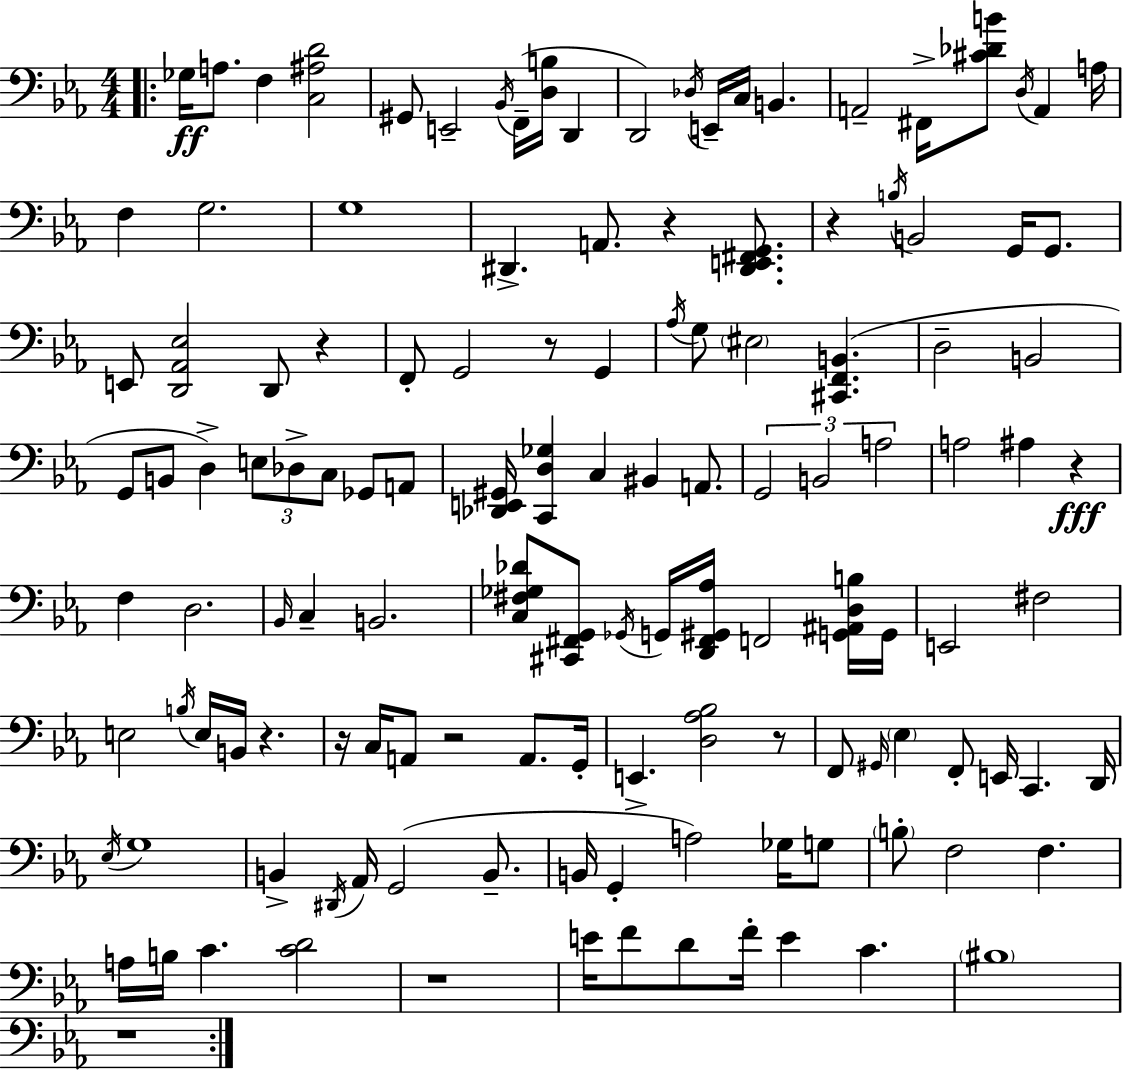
{
  \clef bass
  \numericTimeSignature
  \time 4/4
  \key ees \major
  \repeat volta 2 { \bar ".|:" ges16\ff a8. f4 <c ais d'>2 | gis,8 e,2-- \acciaccatura { bes,16 }( f,16-- <d b>16 d,4 | d,2) \acciaccatura { des16 } e,16-- c16 b,4. | a,2-- fis,16-> <cis' des' b'>8 \acciaccatura { d16 } a,4 a16 | \break f4 g2. | g1 | dis,4.-> a,8. r4 <dis, e, fis, g,>8. | r4 \acciaccatura { b16 } b,2 g,16 g,8. | \break e,8 <d, aes, ees>2 d,8 r4 | f,8-. g,2 r8 g,4 | \acciaccatura { aes16 } g8 \parenthesize eis2 <cis, f, b,>4.( | d2-- b,2 | \break g,8 b,8 d4->) \tuplet 3/2 { e8 des8-> c8 } ges,8 a,8 | <des, e, gis,>16 <c, d ges>4 c4 bis,4 a,8. | \tuplet 3/2 { g,2 b,2 a2 } | a2 ais4 r4\fff | \break f4 d2. | \grace { bes,16 } c4-- b,2. | <c fis ges des'>8 <cis, fis, g,>8 \acciaccatura { ges,16 } g,16 <d, fis, gis, aes>16 f,2 <g, ais, d b>16 g,16 | e,2 fis2 | \break e2 \acciaccatura { b16 } e16 b,16 r4. | r16 c16 a,8 r2 a,8. g,16-. | e,4.-> <d aes bes>2 r8 | f,8 \grace { gis,16 } \parenthesize ees4 f,8-. e,16 c,4. d,16 | \break \acciaccatura { ees16 } g1 | b,4-> \acciaccatura { dis,16 } aes,16 g,2( b,8.-- | b,16 g,4-. a2) ges16 g8 | \parenthesize b8-. f2 f4. | \break a16 b16 c'4. <c' d'>2 | r1 | e'16 f'8 d'8 f'16-. e'4 c'4. | \parenthesize bis1 | \break r1 | }
}